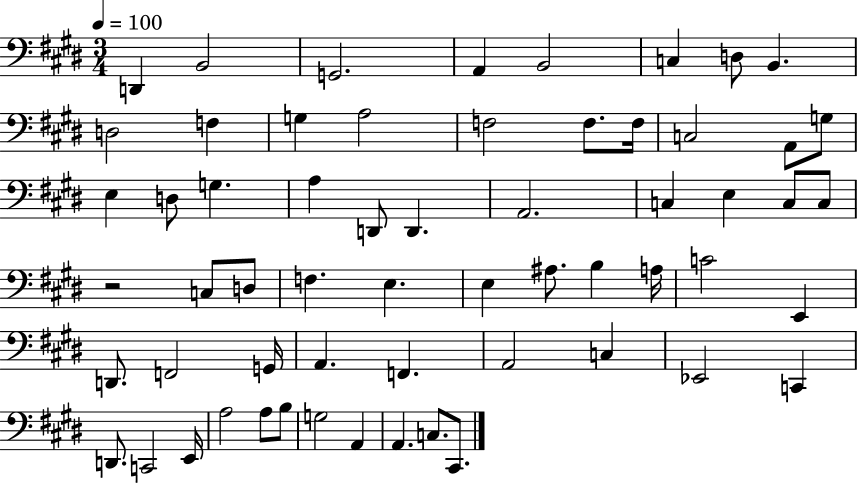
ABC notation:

X:1
T:
M:3/4
L:1/8
Q:1/4=100
K:E clef=bass
=D,,2 B,,4 | =G,,6 | A,,2 B,,4 | =C,2 =D, B,,3 |
=D,4 =F,2 | =G,2 A,4 | =F,4 =F,3/2 =F,/2 | =C,4 A,, =G, |
E,2 =D, =G,3 | A,2 =D,, =D,,3 | A,,6 | =C,2 E,2 =C, =C, |
z4 =C, =D, | =F,3 E,3 | E,2 ^A,3/2 B,2 =A,/2 | =C4 E,,2 |
=D,,3/2 =F,,4 =G,,/2 | A,,3 =F,,3 | A,,4 =C,2 | _E,,4 =C,,2 |
=D,,3/2 =C,,4 E,,/2 | A,4 A, B, | =G,4 A,,2 | A,,3 =C,3/2 ^C,,3/2 |]